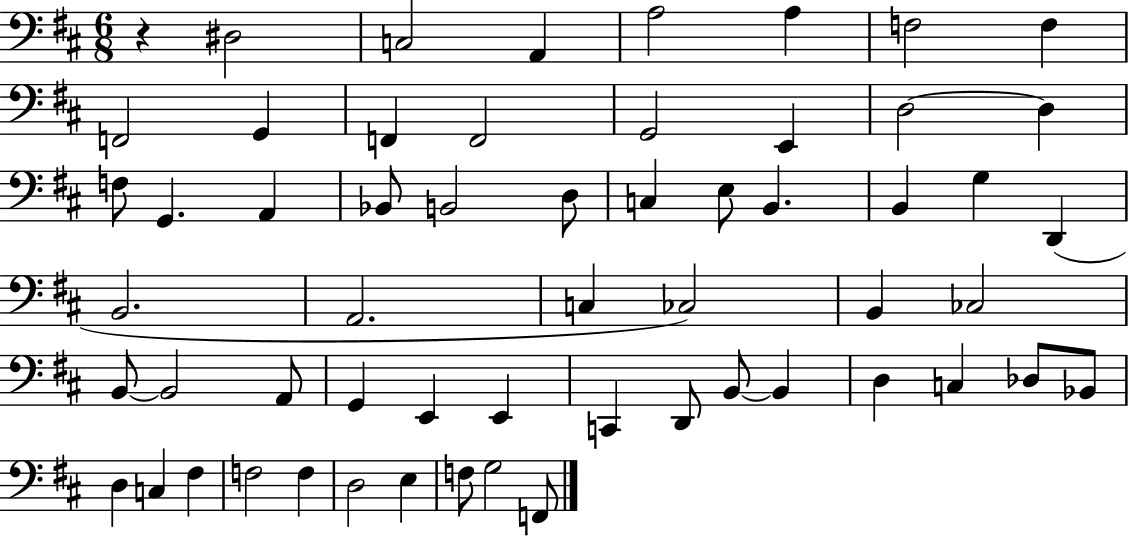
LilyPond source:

{
  \clef bass
  \numericTimeSignature
  \time 6/8
  \key d \major
  r4 dis2 | c2 a,4 | a2 a4 | f2 f4 | \break f,2 g,4 | f,4 f,2 | g,2 e,4 | d2~ d4 | \break f8 g,4. a,4 | bes,8 b,2 d8 | c4 e8 b,4. | b,4 g4 d,4( | \break b,2. | a,2. | c4 ces2) | b,4 ces2 | \break b,8~ b,2 a,8 | g,4 e,4 e,4 | c,4 d,8 b,8~ b,4 | d4 c4 des8 bes,8 | \break d4 c4 fis4 | f2 f4 | d2 e4 | f8 g2 f,8 | \break \bar "|."
}